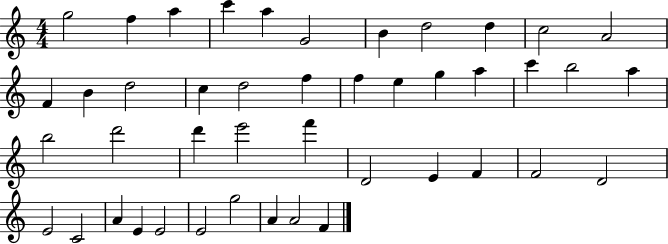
X:1
T:
M:4/4
L:1/8
K:C
g4 f2 a2 | c'2 a2 G4 | B2 d4 d2 | c4 A4 |
F2 B2 d4 | c2 d4 f2 | f2 e2 g2 a2 | c'2 b4 a2 |
b4 d'4 | d'2 e'4 f'2 | D4 E2 F2 | F4 D4 |
E4 C4 | A2 E2 E4 | E4 g4 | A2 A4 F2 |]